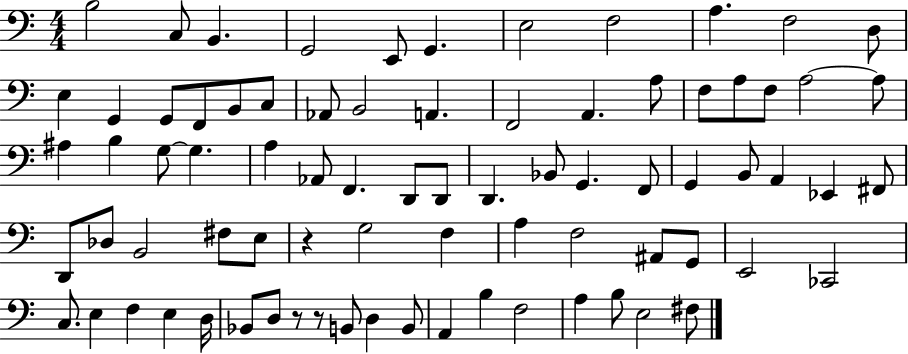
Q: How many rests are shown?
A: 3